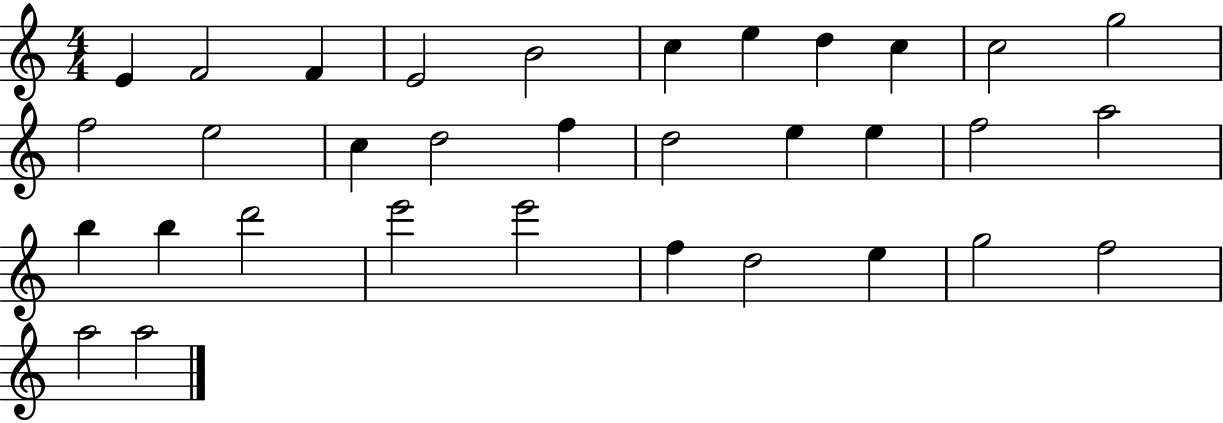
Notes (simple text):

E4/q F4/h F4/q E4/h B4/h C5/q E5/q D5/q C5/q C5/h G5/h F5/h E5/h C5/q D5/h F5/q D5/h E5/q E5/q F5/h A5/h B5/q B5/q D6/h E6/h E6/h F5/q D5/h E5/q G5/h F5/h A5/h A5/h